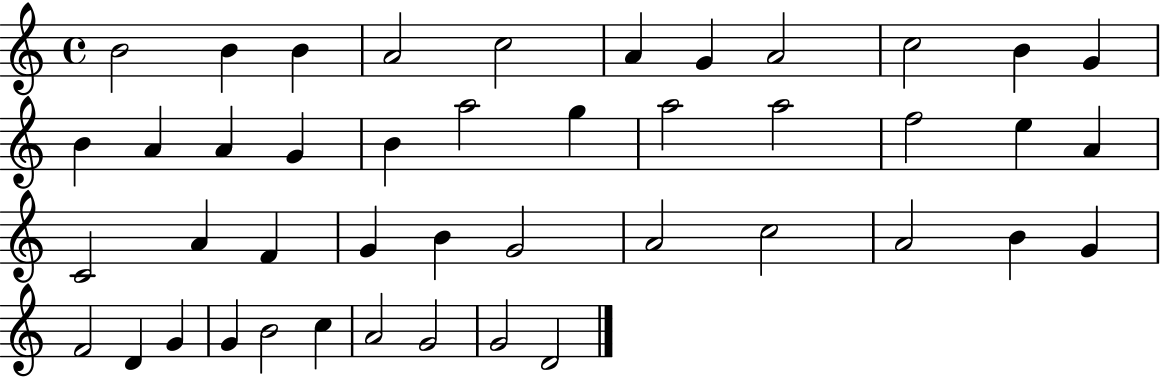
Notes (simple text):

B4/h B4/q B4/q A4/h C5/h A4/q G4/q A4/h C5/h B4/q G4/q B4/q A4/q A4/q G4/q B4/q A5/h G5/q A5/h A5/h F5/h E5/q A4/q C4/h A4/q F4/q G4/q B4/q G4/h A4/h C5/h A4/h B4/q G4/q F4/h D4/q G4/q G4/q B4/h C5/q A4/h G4/h G4/h D4/h